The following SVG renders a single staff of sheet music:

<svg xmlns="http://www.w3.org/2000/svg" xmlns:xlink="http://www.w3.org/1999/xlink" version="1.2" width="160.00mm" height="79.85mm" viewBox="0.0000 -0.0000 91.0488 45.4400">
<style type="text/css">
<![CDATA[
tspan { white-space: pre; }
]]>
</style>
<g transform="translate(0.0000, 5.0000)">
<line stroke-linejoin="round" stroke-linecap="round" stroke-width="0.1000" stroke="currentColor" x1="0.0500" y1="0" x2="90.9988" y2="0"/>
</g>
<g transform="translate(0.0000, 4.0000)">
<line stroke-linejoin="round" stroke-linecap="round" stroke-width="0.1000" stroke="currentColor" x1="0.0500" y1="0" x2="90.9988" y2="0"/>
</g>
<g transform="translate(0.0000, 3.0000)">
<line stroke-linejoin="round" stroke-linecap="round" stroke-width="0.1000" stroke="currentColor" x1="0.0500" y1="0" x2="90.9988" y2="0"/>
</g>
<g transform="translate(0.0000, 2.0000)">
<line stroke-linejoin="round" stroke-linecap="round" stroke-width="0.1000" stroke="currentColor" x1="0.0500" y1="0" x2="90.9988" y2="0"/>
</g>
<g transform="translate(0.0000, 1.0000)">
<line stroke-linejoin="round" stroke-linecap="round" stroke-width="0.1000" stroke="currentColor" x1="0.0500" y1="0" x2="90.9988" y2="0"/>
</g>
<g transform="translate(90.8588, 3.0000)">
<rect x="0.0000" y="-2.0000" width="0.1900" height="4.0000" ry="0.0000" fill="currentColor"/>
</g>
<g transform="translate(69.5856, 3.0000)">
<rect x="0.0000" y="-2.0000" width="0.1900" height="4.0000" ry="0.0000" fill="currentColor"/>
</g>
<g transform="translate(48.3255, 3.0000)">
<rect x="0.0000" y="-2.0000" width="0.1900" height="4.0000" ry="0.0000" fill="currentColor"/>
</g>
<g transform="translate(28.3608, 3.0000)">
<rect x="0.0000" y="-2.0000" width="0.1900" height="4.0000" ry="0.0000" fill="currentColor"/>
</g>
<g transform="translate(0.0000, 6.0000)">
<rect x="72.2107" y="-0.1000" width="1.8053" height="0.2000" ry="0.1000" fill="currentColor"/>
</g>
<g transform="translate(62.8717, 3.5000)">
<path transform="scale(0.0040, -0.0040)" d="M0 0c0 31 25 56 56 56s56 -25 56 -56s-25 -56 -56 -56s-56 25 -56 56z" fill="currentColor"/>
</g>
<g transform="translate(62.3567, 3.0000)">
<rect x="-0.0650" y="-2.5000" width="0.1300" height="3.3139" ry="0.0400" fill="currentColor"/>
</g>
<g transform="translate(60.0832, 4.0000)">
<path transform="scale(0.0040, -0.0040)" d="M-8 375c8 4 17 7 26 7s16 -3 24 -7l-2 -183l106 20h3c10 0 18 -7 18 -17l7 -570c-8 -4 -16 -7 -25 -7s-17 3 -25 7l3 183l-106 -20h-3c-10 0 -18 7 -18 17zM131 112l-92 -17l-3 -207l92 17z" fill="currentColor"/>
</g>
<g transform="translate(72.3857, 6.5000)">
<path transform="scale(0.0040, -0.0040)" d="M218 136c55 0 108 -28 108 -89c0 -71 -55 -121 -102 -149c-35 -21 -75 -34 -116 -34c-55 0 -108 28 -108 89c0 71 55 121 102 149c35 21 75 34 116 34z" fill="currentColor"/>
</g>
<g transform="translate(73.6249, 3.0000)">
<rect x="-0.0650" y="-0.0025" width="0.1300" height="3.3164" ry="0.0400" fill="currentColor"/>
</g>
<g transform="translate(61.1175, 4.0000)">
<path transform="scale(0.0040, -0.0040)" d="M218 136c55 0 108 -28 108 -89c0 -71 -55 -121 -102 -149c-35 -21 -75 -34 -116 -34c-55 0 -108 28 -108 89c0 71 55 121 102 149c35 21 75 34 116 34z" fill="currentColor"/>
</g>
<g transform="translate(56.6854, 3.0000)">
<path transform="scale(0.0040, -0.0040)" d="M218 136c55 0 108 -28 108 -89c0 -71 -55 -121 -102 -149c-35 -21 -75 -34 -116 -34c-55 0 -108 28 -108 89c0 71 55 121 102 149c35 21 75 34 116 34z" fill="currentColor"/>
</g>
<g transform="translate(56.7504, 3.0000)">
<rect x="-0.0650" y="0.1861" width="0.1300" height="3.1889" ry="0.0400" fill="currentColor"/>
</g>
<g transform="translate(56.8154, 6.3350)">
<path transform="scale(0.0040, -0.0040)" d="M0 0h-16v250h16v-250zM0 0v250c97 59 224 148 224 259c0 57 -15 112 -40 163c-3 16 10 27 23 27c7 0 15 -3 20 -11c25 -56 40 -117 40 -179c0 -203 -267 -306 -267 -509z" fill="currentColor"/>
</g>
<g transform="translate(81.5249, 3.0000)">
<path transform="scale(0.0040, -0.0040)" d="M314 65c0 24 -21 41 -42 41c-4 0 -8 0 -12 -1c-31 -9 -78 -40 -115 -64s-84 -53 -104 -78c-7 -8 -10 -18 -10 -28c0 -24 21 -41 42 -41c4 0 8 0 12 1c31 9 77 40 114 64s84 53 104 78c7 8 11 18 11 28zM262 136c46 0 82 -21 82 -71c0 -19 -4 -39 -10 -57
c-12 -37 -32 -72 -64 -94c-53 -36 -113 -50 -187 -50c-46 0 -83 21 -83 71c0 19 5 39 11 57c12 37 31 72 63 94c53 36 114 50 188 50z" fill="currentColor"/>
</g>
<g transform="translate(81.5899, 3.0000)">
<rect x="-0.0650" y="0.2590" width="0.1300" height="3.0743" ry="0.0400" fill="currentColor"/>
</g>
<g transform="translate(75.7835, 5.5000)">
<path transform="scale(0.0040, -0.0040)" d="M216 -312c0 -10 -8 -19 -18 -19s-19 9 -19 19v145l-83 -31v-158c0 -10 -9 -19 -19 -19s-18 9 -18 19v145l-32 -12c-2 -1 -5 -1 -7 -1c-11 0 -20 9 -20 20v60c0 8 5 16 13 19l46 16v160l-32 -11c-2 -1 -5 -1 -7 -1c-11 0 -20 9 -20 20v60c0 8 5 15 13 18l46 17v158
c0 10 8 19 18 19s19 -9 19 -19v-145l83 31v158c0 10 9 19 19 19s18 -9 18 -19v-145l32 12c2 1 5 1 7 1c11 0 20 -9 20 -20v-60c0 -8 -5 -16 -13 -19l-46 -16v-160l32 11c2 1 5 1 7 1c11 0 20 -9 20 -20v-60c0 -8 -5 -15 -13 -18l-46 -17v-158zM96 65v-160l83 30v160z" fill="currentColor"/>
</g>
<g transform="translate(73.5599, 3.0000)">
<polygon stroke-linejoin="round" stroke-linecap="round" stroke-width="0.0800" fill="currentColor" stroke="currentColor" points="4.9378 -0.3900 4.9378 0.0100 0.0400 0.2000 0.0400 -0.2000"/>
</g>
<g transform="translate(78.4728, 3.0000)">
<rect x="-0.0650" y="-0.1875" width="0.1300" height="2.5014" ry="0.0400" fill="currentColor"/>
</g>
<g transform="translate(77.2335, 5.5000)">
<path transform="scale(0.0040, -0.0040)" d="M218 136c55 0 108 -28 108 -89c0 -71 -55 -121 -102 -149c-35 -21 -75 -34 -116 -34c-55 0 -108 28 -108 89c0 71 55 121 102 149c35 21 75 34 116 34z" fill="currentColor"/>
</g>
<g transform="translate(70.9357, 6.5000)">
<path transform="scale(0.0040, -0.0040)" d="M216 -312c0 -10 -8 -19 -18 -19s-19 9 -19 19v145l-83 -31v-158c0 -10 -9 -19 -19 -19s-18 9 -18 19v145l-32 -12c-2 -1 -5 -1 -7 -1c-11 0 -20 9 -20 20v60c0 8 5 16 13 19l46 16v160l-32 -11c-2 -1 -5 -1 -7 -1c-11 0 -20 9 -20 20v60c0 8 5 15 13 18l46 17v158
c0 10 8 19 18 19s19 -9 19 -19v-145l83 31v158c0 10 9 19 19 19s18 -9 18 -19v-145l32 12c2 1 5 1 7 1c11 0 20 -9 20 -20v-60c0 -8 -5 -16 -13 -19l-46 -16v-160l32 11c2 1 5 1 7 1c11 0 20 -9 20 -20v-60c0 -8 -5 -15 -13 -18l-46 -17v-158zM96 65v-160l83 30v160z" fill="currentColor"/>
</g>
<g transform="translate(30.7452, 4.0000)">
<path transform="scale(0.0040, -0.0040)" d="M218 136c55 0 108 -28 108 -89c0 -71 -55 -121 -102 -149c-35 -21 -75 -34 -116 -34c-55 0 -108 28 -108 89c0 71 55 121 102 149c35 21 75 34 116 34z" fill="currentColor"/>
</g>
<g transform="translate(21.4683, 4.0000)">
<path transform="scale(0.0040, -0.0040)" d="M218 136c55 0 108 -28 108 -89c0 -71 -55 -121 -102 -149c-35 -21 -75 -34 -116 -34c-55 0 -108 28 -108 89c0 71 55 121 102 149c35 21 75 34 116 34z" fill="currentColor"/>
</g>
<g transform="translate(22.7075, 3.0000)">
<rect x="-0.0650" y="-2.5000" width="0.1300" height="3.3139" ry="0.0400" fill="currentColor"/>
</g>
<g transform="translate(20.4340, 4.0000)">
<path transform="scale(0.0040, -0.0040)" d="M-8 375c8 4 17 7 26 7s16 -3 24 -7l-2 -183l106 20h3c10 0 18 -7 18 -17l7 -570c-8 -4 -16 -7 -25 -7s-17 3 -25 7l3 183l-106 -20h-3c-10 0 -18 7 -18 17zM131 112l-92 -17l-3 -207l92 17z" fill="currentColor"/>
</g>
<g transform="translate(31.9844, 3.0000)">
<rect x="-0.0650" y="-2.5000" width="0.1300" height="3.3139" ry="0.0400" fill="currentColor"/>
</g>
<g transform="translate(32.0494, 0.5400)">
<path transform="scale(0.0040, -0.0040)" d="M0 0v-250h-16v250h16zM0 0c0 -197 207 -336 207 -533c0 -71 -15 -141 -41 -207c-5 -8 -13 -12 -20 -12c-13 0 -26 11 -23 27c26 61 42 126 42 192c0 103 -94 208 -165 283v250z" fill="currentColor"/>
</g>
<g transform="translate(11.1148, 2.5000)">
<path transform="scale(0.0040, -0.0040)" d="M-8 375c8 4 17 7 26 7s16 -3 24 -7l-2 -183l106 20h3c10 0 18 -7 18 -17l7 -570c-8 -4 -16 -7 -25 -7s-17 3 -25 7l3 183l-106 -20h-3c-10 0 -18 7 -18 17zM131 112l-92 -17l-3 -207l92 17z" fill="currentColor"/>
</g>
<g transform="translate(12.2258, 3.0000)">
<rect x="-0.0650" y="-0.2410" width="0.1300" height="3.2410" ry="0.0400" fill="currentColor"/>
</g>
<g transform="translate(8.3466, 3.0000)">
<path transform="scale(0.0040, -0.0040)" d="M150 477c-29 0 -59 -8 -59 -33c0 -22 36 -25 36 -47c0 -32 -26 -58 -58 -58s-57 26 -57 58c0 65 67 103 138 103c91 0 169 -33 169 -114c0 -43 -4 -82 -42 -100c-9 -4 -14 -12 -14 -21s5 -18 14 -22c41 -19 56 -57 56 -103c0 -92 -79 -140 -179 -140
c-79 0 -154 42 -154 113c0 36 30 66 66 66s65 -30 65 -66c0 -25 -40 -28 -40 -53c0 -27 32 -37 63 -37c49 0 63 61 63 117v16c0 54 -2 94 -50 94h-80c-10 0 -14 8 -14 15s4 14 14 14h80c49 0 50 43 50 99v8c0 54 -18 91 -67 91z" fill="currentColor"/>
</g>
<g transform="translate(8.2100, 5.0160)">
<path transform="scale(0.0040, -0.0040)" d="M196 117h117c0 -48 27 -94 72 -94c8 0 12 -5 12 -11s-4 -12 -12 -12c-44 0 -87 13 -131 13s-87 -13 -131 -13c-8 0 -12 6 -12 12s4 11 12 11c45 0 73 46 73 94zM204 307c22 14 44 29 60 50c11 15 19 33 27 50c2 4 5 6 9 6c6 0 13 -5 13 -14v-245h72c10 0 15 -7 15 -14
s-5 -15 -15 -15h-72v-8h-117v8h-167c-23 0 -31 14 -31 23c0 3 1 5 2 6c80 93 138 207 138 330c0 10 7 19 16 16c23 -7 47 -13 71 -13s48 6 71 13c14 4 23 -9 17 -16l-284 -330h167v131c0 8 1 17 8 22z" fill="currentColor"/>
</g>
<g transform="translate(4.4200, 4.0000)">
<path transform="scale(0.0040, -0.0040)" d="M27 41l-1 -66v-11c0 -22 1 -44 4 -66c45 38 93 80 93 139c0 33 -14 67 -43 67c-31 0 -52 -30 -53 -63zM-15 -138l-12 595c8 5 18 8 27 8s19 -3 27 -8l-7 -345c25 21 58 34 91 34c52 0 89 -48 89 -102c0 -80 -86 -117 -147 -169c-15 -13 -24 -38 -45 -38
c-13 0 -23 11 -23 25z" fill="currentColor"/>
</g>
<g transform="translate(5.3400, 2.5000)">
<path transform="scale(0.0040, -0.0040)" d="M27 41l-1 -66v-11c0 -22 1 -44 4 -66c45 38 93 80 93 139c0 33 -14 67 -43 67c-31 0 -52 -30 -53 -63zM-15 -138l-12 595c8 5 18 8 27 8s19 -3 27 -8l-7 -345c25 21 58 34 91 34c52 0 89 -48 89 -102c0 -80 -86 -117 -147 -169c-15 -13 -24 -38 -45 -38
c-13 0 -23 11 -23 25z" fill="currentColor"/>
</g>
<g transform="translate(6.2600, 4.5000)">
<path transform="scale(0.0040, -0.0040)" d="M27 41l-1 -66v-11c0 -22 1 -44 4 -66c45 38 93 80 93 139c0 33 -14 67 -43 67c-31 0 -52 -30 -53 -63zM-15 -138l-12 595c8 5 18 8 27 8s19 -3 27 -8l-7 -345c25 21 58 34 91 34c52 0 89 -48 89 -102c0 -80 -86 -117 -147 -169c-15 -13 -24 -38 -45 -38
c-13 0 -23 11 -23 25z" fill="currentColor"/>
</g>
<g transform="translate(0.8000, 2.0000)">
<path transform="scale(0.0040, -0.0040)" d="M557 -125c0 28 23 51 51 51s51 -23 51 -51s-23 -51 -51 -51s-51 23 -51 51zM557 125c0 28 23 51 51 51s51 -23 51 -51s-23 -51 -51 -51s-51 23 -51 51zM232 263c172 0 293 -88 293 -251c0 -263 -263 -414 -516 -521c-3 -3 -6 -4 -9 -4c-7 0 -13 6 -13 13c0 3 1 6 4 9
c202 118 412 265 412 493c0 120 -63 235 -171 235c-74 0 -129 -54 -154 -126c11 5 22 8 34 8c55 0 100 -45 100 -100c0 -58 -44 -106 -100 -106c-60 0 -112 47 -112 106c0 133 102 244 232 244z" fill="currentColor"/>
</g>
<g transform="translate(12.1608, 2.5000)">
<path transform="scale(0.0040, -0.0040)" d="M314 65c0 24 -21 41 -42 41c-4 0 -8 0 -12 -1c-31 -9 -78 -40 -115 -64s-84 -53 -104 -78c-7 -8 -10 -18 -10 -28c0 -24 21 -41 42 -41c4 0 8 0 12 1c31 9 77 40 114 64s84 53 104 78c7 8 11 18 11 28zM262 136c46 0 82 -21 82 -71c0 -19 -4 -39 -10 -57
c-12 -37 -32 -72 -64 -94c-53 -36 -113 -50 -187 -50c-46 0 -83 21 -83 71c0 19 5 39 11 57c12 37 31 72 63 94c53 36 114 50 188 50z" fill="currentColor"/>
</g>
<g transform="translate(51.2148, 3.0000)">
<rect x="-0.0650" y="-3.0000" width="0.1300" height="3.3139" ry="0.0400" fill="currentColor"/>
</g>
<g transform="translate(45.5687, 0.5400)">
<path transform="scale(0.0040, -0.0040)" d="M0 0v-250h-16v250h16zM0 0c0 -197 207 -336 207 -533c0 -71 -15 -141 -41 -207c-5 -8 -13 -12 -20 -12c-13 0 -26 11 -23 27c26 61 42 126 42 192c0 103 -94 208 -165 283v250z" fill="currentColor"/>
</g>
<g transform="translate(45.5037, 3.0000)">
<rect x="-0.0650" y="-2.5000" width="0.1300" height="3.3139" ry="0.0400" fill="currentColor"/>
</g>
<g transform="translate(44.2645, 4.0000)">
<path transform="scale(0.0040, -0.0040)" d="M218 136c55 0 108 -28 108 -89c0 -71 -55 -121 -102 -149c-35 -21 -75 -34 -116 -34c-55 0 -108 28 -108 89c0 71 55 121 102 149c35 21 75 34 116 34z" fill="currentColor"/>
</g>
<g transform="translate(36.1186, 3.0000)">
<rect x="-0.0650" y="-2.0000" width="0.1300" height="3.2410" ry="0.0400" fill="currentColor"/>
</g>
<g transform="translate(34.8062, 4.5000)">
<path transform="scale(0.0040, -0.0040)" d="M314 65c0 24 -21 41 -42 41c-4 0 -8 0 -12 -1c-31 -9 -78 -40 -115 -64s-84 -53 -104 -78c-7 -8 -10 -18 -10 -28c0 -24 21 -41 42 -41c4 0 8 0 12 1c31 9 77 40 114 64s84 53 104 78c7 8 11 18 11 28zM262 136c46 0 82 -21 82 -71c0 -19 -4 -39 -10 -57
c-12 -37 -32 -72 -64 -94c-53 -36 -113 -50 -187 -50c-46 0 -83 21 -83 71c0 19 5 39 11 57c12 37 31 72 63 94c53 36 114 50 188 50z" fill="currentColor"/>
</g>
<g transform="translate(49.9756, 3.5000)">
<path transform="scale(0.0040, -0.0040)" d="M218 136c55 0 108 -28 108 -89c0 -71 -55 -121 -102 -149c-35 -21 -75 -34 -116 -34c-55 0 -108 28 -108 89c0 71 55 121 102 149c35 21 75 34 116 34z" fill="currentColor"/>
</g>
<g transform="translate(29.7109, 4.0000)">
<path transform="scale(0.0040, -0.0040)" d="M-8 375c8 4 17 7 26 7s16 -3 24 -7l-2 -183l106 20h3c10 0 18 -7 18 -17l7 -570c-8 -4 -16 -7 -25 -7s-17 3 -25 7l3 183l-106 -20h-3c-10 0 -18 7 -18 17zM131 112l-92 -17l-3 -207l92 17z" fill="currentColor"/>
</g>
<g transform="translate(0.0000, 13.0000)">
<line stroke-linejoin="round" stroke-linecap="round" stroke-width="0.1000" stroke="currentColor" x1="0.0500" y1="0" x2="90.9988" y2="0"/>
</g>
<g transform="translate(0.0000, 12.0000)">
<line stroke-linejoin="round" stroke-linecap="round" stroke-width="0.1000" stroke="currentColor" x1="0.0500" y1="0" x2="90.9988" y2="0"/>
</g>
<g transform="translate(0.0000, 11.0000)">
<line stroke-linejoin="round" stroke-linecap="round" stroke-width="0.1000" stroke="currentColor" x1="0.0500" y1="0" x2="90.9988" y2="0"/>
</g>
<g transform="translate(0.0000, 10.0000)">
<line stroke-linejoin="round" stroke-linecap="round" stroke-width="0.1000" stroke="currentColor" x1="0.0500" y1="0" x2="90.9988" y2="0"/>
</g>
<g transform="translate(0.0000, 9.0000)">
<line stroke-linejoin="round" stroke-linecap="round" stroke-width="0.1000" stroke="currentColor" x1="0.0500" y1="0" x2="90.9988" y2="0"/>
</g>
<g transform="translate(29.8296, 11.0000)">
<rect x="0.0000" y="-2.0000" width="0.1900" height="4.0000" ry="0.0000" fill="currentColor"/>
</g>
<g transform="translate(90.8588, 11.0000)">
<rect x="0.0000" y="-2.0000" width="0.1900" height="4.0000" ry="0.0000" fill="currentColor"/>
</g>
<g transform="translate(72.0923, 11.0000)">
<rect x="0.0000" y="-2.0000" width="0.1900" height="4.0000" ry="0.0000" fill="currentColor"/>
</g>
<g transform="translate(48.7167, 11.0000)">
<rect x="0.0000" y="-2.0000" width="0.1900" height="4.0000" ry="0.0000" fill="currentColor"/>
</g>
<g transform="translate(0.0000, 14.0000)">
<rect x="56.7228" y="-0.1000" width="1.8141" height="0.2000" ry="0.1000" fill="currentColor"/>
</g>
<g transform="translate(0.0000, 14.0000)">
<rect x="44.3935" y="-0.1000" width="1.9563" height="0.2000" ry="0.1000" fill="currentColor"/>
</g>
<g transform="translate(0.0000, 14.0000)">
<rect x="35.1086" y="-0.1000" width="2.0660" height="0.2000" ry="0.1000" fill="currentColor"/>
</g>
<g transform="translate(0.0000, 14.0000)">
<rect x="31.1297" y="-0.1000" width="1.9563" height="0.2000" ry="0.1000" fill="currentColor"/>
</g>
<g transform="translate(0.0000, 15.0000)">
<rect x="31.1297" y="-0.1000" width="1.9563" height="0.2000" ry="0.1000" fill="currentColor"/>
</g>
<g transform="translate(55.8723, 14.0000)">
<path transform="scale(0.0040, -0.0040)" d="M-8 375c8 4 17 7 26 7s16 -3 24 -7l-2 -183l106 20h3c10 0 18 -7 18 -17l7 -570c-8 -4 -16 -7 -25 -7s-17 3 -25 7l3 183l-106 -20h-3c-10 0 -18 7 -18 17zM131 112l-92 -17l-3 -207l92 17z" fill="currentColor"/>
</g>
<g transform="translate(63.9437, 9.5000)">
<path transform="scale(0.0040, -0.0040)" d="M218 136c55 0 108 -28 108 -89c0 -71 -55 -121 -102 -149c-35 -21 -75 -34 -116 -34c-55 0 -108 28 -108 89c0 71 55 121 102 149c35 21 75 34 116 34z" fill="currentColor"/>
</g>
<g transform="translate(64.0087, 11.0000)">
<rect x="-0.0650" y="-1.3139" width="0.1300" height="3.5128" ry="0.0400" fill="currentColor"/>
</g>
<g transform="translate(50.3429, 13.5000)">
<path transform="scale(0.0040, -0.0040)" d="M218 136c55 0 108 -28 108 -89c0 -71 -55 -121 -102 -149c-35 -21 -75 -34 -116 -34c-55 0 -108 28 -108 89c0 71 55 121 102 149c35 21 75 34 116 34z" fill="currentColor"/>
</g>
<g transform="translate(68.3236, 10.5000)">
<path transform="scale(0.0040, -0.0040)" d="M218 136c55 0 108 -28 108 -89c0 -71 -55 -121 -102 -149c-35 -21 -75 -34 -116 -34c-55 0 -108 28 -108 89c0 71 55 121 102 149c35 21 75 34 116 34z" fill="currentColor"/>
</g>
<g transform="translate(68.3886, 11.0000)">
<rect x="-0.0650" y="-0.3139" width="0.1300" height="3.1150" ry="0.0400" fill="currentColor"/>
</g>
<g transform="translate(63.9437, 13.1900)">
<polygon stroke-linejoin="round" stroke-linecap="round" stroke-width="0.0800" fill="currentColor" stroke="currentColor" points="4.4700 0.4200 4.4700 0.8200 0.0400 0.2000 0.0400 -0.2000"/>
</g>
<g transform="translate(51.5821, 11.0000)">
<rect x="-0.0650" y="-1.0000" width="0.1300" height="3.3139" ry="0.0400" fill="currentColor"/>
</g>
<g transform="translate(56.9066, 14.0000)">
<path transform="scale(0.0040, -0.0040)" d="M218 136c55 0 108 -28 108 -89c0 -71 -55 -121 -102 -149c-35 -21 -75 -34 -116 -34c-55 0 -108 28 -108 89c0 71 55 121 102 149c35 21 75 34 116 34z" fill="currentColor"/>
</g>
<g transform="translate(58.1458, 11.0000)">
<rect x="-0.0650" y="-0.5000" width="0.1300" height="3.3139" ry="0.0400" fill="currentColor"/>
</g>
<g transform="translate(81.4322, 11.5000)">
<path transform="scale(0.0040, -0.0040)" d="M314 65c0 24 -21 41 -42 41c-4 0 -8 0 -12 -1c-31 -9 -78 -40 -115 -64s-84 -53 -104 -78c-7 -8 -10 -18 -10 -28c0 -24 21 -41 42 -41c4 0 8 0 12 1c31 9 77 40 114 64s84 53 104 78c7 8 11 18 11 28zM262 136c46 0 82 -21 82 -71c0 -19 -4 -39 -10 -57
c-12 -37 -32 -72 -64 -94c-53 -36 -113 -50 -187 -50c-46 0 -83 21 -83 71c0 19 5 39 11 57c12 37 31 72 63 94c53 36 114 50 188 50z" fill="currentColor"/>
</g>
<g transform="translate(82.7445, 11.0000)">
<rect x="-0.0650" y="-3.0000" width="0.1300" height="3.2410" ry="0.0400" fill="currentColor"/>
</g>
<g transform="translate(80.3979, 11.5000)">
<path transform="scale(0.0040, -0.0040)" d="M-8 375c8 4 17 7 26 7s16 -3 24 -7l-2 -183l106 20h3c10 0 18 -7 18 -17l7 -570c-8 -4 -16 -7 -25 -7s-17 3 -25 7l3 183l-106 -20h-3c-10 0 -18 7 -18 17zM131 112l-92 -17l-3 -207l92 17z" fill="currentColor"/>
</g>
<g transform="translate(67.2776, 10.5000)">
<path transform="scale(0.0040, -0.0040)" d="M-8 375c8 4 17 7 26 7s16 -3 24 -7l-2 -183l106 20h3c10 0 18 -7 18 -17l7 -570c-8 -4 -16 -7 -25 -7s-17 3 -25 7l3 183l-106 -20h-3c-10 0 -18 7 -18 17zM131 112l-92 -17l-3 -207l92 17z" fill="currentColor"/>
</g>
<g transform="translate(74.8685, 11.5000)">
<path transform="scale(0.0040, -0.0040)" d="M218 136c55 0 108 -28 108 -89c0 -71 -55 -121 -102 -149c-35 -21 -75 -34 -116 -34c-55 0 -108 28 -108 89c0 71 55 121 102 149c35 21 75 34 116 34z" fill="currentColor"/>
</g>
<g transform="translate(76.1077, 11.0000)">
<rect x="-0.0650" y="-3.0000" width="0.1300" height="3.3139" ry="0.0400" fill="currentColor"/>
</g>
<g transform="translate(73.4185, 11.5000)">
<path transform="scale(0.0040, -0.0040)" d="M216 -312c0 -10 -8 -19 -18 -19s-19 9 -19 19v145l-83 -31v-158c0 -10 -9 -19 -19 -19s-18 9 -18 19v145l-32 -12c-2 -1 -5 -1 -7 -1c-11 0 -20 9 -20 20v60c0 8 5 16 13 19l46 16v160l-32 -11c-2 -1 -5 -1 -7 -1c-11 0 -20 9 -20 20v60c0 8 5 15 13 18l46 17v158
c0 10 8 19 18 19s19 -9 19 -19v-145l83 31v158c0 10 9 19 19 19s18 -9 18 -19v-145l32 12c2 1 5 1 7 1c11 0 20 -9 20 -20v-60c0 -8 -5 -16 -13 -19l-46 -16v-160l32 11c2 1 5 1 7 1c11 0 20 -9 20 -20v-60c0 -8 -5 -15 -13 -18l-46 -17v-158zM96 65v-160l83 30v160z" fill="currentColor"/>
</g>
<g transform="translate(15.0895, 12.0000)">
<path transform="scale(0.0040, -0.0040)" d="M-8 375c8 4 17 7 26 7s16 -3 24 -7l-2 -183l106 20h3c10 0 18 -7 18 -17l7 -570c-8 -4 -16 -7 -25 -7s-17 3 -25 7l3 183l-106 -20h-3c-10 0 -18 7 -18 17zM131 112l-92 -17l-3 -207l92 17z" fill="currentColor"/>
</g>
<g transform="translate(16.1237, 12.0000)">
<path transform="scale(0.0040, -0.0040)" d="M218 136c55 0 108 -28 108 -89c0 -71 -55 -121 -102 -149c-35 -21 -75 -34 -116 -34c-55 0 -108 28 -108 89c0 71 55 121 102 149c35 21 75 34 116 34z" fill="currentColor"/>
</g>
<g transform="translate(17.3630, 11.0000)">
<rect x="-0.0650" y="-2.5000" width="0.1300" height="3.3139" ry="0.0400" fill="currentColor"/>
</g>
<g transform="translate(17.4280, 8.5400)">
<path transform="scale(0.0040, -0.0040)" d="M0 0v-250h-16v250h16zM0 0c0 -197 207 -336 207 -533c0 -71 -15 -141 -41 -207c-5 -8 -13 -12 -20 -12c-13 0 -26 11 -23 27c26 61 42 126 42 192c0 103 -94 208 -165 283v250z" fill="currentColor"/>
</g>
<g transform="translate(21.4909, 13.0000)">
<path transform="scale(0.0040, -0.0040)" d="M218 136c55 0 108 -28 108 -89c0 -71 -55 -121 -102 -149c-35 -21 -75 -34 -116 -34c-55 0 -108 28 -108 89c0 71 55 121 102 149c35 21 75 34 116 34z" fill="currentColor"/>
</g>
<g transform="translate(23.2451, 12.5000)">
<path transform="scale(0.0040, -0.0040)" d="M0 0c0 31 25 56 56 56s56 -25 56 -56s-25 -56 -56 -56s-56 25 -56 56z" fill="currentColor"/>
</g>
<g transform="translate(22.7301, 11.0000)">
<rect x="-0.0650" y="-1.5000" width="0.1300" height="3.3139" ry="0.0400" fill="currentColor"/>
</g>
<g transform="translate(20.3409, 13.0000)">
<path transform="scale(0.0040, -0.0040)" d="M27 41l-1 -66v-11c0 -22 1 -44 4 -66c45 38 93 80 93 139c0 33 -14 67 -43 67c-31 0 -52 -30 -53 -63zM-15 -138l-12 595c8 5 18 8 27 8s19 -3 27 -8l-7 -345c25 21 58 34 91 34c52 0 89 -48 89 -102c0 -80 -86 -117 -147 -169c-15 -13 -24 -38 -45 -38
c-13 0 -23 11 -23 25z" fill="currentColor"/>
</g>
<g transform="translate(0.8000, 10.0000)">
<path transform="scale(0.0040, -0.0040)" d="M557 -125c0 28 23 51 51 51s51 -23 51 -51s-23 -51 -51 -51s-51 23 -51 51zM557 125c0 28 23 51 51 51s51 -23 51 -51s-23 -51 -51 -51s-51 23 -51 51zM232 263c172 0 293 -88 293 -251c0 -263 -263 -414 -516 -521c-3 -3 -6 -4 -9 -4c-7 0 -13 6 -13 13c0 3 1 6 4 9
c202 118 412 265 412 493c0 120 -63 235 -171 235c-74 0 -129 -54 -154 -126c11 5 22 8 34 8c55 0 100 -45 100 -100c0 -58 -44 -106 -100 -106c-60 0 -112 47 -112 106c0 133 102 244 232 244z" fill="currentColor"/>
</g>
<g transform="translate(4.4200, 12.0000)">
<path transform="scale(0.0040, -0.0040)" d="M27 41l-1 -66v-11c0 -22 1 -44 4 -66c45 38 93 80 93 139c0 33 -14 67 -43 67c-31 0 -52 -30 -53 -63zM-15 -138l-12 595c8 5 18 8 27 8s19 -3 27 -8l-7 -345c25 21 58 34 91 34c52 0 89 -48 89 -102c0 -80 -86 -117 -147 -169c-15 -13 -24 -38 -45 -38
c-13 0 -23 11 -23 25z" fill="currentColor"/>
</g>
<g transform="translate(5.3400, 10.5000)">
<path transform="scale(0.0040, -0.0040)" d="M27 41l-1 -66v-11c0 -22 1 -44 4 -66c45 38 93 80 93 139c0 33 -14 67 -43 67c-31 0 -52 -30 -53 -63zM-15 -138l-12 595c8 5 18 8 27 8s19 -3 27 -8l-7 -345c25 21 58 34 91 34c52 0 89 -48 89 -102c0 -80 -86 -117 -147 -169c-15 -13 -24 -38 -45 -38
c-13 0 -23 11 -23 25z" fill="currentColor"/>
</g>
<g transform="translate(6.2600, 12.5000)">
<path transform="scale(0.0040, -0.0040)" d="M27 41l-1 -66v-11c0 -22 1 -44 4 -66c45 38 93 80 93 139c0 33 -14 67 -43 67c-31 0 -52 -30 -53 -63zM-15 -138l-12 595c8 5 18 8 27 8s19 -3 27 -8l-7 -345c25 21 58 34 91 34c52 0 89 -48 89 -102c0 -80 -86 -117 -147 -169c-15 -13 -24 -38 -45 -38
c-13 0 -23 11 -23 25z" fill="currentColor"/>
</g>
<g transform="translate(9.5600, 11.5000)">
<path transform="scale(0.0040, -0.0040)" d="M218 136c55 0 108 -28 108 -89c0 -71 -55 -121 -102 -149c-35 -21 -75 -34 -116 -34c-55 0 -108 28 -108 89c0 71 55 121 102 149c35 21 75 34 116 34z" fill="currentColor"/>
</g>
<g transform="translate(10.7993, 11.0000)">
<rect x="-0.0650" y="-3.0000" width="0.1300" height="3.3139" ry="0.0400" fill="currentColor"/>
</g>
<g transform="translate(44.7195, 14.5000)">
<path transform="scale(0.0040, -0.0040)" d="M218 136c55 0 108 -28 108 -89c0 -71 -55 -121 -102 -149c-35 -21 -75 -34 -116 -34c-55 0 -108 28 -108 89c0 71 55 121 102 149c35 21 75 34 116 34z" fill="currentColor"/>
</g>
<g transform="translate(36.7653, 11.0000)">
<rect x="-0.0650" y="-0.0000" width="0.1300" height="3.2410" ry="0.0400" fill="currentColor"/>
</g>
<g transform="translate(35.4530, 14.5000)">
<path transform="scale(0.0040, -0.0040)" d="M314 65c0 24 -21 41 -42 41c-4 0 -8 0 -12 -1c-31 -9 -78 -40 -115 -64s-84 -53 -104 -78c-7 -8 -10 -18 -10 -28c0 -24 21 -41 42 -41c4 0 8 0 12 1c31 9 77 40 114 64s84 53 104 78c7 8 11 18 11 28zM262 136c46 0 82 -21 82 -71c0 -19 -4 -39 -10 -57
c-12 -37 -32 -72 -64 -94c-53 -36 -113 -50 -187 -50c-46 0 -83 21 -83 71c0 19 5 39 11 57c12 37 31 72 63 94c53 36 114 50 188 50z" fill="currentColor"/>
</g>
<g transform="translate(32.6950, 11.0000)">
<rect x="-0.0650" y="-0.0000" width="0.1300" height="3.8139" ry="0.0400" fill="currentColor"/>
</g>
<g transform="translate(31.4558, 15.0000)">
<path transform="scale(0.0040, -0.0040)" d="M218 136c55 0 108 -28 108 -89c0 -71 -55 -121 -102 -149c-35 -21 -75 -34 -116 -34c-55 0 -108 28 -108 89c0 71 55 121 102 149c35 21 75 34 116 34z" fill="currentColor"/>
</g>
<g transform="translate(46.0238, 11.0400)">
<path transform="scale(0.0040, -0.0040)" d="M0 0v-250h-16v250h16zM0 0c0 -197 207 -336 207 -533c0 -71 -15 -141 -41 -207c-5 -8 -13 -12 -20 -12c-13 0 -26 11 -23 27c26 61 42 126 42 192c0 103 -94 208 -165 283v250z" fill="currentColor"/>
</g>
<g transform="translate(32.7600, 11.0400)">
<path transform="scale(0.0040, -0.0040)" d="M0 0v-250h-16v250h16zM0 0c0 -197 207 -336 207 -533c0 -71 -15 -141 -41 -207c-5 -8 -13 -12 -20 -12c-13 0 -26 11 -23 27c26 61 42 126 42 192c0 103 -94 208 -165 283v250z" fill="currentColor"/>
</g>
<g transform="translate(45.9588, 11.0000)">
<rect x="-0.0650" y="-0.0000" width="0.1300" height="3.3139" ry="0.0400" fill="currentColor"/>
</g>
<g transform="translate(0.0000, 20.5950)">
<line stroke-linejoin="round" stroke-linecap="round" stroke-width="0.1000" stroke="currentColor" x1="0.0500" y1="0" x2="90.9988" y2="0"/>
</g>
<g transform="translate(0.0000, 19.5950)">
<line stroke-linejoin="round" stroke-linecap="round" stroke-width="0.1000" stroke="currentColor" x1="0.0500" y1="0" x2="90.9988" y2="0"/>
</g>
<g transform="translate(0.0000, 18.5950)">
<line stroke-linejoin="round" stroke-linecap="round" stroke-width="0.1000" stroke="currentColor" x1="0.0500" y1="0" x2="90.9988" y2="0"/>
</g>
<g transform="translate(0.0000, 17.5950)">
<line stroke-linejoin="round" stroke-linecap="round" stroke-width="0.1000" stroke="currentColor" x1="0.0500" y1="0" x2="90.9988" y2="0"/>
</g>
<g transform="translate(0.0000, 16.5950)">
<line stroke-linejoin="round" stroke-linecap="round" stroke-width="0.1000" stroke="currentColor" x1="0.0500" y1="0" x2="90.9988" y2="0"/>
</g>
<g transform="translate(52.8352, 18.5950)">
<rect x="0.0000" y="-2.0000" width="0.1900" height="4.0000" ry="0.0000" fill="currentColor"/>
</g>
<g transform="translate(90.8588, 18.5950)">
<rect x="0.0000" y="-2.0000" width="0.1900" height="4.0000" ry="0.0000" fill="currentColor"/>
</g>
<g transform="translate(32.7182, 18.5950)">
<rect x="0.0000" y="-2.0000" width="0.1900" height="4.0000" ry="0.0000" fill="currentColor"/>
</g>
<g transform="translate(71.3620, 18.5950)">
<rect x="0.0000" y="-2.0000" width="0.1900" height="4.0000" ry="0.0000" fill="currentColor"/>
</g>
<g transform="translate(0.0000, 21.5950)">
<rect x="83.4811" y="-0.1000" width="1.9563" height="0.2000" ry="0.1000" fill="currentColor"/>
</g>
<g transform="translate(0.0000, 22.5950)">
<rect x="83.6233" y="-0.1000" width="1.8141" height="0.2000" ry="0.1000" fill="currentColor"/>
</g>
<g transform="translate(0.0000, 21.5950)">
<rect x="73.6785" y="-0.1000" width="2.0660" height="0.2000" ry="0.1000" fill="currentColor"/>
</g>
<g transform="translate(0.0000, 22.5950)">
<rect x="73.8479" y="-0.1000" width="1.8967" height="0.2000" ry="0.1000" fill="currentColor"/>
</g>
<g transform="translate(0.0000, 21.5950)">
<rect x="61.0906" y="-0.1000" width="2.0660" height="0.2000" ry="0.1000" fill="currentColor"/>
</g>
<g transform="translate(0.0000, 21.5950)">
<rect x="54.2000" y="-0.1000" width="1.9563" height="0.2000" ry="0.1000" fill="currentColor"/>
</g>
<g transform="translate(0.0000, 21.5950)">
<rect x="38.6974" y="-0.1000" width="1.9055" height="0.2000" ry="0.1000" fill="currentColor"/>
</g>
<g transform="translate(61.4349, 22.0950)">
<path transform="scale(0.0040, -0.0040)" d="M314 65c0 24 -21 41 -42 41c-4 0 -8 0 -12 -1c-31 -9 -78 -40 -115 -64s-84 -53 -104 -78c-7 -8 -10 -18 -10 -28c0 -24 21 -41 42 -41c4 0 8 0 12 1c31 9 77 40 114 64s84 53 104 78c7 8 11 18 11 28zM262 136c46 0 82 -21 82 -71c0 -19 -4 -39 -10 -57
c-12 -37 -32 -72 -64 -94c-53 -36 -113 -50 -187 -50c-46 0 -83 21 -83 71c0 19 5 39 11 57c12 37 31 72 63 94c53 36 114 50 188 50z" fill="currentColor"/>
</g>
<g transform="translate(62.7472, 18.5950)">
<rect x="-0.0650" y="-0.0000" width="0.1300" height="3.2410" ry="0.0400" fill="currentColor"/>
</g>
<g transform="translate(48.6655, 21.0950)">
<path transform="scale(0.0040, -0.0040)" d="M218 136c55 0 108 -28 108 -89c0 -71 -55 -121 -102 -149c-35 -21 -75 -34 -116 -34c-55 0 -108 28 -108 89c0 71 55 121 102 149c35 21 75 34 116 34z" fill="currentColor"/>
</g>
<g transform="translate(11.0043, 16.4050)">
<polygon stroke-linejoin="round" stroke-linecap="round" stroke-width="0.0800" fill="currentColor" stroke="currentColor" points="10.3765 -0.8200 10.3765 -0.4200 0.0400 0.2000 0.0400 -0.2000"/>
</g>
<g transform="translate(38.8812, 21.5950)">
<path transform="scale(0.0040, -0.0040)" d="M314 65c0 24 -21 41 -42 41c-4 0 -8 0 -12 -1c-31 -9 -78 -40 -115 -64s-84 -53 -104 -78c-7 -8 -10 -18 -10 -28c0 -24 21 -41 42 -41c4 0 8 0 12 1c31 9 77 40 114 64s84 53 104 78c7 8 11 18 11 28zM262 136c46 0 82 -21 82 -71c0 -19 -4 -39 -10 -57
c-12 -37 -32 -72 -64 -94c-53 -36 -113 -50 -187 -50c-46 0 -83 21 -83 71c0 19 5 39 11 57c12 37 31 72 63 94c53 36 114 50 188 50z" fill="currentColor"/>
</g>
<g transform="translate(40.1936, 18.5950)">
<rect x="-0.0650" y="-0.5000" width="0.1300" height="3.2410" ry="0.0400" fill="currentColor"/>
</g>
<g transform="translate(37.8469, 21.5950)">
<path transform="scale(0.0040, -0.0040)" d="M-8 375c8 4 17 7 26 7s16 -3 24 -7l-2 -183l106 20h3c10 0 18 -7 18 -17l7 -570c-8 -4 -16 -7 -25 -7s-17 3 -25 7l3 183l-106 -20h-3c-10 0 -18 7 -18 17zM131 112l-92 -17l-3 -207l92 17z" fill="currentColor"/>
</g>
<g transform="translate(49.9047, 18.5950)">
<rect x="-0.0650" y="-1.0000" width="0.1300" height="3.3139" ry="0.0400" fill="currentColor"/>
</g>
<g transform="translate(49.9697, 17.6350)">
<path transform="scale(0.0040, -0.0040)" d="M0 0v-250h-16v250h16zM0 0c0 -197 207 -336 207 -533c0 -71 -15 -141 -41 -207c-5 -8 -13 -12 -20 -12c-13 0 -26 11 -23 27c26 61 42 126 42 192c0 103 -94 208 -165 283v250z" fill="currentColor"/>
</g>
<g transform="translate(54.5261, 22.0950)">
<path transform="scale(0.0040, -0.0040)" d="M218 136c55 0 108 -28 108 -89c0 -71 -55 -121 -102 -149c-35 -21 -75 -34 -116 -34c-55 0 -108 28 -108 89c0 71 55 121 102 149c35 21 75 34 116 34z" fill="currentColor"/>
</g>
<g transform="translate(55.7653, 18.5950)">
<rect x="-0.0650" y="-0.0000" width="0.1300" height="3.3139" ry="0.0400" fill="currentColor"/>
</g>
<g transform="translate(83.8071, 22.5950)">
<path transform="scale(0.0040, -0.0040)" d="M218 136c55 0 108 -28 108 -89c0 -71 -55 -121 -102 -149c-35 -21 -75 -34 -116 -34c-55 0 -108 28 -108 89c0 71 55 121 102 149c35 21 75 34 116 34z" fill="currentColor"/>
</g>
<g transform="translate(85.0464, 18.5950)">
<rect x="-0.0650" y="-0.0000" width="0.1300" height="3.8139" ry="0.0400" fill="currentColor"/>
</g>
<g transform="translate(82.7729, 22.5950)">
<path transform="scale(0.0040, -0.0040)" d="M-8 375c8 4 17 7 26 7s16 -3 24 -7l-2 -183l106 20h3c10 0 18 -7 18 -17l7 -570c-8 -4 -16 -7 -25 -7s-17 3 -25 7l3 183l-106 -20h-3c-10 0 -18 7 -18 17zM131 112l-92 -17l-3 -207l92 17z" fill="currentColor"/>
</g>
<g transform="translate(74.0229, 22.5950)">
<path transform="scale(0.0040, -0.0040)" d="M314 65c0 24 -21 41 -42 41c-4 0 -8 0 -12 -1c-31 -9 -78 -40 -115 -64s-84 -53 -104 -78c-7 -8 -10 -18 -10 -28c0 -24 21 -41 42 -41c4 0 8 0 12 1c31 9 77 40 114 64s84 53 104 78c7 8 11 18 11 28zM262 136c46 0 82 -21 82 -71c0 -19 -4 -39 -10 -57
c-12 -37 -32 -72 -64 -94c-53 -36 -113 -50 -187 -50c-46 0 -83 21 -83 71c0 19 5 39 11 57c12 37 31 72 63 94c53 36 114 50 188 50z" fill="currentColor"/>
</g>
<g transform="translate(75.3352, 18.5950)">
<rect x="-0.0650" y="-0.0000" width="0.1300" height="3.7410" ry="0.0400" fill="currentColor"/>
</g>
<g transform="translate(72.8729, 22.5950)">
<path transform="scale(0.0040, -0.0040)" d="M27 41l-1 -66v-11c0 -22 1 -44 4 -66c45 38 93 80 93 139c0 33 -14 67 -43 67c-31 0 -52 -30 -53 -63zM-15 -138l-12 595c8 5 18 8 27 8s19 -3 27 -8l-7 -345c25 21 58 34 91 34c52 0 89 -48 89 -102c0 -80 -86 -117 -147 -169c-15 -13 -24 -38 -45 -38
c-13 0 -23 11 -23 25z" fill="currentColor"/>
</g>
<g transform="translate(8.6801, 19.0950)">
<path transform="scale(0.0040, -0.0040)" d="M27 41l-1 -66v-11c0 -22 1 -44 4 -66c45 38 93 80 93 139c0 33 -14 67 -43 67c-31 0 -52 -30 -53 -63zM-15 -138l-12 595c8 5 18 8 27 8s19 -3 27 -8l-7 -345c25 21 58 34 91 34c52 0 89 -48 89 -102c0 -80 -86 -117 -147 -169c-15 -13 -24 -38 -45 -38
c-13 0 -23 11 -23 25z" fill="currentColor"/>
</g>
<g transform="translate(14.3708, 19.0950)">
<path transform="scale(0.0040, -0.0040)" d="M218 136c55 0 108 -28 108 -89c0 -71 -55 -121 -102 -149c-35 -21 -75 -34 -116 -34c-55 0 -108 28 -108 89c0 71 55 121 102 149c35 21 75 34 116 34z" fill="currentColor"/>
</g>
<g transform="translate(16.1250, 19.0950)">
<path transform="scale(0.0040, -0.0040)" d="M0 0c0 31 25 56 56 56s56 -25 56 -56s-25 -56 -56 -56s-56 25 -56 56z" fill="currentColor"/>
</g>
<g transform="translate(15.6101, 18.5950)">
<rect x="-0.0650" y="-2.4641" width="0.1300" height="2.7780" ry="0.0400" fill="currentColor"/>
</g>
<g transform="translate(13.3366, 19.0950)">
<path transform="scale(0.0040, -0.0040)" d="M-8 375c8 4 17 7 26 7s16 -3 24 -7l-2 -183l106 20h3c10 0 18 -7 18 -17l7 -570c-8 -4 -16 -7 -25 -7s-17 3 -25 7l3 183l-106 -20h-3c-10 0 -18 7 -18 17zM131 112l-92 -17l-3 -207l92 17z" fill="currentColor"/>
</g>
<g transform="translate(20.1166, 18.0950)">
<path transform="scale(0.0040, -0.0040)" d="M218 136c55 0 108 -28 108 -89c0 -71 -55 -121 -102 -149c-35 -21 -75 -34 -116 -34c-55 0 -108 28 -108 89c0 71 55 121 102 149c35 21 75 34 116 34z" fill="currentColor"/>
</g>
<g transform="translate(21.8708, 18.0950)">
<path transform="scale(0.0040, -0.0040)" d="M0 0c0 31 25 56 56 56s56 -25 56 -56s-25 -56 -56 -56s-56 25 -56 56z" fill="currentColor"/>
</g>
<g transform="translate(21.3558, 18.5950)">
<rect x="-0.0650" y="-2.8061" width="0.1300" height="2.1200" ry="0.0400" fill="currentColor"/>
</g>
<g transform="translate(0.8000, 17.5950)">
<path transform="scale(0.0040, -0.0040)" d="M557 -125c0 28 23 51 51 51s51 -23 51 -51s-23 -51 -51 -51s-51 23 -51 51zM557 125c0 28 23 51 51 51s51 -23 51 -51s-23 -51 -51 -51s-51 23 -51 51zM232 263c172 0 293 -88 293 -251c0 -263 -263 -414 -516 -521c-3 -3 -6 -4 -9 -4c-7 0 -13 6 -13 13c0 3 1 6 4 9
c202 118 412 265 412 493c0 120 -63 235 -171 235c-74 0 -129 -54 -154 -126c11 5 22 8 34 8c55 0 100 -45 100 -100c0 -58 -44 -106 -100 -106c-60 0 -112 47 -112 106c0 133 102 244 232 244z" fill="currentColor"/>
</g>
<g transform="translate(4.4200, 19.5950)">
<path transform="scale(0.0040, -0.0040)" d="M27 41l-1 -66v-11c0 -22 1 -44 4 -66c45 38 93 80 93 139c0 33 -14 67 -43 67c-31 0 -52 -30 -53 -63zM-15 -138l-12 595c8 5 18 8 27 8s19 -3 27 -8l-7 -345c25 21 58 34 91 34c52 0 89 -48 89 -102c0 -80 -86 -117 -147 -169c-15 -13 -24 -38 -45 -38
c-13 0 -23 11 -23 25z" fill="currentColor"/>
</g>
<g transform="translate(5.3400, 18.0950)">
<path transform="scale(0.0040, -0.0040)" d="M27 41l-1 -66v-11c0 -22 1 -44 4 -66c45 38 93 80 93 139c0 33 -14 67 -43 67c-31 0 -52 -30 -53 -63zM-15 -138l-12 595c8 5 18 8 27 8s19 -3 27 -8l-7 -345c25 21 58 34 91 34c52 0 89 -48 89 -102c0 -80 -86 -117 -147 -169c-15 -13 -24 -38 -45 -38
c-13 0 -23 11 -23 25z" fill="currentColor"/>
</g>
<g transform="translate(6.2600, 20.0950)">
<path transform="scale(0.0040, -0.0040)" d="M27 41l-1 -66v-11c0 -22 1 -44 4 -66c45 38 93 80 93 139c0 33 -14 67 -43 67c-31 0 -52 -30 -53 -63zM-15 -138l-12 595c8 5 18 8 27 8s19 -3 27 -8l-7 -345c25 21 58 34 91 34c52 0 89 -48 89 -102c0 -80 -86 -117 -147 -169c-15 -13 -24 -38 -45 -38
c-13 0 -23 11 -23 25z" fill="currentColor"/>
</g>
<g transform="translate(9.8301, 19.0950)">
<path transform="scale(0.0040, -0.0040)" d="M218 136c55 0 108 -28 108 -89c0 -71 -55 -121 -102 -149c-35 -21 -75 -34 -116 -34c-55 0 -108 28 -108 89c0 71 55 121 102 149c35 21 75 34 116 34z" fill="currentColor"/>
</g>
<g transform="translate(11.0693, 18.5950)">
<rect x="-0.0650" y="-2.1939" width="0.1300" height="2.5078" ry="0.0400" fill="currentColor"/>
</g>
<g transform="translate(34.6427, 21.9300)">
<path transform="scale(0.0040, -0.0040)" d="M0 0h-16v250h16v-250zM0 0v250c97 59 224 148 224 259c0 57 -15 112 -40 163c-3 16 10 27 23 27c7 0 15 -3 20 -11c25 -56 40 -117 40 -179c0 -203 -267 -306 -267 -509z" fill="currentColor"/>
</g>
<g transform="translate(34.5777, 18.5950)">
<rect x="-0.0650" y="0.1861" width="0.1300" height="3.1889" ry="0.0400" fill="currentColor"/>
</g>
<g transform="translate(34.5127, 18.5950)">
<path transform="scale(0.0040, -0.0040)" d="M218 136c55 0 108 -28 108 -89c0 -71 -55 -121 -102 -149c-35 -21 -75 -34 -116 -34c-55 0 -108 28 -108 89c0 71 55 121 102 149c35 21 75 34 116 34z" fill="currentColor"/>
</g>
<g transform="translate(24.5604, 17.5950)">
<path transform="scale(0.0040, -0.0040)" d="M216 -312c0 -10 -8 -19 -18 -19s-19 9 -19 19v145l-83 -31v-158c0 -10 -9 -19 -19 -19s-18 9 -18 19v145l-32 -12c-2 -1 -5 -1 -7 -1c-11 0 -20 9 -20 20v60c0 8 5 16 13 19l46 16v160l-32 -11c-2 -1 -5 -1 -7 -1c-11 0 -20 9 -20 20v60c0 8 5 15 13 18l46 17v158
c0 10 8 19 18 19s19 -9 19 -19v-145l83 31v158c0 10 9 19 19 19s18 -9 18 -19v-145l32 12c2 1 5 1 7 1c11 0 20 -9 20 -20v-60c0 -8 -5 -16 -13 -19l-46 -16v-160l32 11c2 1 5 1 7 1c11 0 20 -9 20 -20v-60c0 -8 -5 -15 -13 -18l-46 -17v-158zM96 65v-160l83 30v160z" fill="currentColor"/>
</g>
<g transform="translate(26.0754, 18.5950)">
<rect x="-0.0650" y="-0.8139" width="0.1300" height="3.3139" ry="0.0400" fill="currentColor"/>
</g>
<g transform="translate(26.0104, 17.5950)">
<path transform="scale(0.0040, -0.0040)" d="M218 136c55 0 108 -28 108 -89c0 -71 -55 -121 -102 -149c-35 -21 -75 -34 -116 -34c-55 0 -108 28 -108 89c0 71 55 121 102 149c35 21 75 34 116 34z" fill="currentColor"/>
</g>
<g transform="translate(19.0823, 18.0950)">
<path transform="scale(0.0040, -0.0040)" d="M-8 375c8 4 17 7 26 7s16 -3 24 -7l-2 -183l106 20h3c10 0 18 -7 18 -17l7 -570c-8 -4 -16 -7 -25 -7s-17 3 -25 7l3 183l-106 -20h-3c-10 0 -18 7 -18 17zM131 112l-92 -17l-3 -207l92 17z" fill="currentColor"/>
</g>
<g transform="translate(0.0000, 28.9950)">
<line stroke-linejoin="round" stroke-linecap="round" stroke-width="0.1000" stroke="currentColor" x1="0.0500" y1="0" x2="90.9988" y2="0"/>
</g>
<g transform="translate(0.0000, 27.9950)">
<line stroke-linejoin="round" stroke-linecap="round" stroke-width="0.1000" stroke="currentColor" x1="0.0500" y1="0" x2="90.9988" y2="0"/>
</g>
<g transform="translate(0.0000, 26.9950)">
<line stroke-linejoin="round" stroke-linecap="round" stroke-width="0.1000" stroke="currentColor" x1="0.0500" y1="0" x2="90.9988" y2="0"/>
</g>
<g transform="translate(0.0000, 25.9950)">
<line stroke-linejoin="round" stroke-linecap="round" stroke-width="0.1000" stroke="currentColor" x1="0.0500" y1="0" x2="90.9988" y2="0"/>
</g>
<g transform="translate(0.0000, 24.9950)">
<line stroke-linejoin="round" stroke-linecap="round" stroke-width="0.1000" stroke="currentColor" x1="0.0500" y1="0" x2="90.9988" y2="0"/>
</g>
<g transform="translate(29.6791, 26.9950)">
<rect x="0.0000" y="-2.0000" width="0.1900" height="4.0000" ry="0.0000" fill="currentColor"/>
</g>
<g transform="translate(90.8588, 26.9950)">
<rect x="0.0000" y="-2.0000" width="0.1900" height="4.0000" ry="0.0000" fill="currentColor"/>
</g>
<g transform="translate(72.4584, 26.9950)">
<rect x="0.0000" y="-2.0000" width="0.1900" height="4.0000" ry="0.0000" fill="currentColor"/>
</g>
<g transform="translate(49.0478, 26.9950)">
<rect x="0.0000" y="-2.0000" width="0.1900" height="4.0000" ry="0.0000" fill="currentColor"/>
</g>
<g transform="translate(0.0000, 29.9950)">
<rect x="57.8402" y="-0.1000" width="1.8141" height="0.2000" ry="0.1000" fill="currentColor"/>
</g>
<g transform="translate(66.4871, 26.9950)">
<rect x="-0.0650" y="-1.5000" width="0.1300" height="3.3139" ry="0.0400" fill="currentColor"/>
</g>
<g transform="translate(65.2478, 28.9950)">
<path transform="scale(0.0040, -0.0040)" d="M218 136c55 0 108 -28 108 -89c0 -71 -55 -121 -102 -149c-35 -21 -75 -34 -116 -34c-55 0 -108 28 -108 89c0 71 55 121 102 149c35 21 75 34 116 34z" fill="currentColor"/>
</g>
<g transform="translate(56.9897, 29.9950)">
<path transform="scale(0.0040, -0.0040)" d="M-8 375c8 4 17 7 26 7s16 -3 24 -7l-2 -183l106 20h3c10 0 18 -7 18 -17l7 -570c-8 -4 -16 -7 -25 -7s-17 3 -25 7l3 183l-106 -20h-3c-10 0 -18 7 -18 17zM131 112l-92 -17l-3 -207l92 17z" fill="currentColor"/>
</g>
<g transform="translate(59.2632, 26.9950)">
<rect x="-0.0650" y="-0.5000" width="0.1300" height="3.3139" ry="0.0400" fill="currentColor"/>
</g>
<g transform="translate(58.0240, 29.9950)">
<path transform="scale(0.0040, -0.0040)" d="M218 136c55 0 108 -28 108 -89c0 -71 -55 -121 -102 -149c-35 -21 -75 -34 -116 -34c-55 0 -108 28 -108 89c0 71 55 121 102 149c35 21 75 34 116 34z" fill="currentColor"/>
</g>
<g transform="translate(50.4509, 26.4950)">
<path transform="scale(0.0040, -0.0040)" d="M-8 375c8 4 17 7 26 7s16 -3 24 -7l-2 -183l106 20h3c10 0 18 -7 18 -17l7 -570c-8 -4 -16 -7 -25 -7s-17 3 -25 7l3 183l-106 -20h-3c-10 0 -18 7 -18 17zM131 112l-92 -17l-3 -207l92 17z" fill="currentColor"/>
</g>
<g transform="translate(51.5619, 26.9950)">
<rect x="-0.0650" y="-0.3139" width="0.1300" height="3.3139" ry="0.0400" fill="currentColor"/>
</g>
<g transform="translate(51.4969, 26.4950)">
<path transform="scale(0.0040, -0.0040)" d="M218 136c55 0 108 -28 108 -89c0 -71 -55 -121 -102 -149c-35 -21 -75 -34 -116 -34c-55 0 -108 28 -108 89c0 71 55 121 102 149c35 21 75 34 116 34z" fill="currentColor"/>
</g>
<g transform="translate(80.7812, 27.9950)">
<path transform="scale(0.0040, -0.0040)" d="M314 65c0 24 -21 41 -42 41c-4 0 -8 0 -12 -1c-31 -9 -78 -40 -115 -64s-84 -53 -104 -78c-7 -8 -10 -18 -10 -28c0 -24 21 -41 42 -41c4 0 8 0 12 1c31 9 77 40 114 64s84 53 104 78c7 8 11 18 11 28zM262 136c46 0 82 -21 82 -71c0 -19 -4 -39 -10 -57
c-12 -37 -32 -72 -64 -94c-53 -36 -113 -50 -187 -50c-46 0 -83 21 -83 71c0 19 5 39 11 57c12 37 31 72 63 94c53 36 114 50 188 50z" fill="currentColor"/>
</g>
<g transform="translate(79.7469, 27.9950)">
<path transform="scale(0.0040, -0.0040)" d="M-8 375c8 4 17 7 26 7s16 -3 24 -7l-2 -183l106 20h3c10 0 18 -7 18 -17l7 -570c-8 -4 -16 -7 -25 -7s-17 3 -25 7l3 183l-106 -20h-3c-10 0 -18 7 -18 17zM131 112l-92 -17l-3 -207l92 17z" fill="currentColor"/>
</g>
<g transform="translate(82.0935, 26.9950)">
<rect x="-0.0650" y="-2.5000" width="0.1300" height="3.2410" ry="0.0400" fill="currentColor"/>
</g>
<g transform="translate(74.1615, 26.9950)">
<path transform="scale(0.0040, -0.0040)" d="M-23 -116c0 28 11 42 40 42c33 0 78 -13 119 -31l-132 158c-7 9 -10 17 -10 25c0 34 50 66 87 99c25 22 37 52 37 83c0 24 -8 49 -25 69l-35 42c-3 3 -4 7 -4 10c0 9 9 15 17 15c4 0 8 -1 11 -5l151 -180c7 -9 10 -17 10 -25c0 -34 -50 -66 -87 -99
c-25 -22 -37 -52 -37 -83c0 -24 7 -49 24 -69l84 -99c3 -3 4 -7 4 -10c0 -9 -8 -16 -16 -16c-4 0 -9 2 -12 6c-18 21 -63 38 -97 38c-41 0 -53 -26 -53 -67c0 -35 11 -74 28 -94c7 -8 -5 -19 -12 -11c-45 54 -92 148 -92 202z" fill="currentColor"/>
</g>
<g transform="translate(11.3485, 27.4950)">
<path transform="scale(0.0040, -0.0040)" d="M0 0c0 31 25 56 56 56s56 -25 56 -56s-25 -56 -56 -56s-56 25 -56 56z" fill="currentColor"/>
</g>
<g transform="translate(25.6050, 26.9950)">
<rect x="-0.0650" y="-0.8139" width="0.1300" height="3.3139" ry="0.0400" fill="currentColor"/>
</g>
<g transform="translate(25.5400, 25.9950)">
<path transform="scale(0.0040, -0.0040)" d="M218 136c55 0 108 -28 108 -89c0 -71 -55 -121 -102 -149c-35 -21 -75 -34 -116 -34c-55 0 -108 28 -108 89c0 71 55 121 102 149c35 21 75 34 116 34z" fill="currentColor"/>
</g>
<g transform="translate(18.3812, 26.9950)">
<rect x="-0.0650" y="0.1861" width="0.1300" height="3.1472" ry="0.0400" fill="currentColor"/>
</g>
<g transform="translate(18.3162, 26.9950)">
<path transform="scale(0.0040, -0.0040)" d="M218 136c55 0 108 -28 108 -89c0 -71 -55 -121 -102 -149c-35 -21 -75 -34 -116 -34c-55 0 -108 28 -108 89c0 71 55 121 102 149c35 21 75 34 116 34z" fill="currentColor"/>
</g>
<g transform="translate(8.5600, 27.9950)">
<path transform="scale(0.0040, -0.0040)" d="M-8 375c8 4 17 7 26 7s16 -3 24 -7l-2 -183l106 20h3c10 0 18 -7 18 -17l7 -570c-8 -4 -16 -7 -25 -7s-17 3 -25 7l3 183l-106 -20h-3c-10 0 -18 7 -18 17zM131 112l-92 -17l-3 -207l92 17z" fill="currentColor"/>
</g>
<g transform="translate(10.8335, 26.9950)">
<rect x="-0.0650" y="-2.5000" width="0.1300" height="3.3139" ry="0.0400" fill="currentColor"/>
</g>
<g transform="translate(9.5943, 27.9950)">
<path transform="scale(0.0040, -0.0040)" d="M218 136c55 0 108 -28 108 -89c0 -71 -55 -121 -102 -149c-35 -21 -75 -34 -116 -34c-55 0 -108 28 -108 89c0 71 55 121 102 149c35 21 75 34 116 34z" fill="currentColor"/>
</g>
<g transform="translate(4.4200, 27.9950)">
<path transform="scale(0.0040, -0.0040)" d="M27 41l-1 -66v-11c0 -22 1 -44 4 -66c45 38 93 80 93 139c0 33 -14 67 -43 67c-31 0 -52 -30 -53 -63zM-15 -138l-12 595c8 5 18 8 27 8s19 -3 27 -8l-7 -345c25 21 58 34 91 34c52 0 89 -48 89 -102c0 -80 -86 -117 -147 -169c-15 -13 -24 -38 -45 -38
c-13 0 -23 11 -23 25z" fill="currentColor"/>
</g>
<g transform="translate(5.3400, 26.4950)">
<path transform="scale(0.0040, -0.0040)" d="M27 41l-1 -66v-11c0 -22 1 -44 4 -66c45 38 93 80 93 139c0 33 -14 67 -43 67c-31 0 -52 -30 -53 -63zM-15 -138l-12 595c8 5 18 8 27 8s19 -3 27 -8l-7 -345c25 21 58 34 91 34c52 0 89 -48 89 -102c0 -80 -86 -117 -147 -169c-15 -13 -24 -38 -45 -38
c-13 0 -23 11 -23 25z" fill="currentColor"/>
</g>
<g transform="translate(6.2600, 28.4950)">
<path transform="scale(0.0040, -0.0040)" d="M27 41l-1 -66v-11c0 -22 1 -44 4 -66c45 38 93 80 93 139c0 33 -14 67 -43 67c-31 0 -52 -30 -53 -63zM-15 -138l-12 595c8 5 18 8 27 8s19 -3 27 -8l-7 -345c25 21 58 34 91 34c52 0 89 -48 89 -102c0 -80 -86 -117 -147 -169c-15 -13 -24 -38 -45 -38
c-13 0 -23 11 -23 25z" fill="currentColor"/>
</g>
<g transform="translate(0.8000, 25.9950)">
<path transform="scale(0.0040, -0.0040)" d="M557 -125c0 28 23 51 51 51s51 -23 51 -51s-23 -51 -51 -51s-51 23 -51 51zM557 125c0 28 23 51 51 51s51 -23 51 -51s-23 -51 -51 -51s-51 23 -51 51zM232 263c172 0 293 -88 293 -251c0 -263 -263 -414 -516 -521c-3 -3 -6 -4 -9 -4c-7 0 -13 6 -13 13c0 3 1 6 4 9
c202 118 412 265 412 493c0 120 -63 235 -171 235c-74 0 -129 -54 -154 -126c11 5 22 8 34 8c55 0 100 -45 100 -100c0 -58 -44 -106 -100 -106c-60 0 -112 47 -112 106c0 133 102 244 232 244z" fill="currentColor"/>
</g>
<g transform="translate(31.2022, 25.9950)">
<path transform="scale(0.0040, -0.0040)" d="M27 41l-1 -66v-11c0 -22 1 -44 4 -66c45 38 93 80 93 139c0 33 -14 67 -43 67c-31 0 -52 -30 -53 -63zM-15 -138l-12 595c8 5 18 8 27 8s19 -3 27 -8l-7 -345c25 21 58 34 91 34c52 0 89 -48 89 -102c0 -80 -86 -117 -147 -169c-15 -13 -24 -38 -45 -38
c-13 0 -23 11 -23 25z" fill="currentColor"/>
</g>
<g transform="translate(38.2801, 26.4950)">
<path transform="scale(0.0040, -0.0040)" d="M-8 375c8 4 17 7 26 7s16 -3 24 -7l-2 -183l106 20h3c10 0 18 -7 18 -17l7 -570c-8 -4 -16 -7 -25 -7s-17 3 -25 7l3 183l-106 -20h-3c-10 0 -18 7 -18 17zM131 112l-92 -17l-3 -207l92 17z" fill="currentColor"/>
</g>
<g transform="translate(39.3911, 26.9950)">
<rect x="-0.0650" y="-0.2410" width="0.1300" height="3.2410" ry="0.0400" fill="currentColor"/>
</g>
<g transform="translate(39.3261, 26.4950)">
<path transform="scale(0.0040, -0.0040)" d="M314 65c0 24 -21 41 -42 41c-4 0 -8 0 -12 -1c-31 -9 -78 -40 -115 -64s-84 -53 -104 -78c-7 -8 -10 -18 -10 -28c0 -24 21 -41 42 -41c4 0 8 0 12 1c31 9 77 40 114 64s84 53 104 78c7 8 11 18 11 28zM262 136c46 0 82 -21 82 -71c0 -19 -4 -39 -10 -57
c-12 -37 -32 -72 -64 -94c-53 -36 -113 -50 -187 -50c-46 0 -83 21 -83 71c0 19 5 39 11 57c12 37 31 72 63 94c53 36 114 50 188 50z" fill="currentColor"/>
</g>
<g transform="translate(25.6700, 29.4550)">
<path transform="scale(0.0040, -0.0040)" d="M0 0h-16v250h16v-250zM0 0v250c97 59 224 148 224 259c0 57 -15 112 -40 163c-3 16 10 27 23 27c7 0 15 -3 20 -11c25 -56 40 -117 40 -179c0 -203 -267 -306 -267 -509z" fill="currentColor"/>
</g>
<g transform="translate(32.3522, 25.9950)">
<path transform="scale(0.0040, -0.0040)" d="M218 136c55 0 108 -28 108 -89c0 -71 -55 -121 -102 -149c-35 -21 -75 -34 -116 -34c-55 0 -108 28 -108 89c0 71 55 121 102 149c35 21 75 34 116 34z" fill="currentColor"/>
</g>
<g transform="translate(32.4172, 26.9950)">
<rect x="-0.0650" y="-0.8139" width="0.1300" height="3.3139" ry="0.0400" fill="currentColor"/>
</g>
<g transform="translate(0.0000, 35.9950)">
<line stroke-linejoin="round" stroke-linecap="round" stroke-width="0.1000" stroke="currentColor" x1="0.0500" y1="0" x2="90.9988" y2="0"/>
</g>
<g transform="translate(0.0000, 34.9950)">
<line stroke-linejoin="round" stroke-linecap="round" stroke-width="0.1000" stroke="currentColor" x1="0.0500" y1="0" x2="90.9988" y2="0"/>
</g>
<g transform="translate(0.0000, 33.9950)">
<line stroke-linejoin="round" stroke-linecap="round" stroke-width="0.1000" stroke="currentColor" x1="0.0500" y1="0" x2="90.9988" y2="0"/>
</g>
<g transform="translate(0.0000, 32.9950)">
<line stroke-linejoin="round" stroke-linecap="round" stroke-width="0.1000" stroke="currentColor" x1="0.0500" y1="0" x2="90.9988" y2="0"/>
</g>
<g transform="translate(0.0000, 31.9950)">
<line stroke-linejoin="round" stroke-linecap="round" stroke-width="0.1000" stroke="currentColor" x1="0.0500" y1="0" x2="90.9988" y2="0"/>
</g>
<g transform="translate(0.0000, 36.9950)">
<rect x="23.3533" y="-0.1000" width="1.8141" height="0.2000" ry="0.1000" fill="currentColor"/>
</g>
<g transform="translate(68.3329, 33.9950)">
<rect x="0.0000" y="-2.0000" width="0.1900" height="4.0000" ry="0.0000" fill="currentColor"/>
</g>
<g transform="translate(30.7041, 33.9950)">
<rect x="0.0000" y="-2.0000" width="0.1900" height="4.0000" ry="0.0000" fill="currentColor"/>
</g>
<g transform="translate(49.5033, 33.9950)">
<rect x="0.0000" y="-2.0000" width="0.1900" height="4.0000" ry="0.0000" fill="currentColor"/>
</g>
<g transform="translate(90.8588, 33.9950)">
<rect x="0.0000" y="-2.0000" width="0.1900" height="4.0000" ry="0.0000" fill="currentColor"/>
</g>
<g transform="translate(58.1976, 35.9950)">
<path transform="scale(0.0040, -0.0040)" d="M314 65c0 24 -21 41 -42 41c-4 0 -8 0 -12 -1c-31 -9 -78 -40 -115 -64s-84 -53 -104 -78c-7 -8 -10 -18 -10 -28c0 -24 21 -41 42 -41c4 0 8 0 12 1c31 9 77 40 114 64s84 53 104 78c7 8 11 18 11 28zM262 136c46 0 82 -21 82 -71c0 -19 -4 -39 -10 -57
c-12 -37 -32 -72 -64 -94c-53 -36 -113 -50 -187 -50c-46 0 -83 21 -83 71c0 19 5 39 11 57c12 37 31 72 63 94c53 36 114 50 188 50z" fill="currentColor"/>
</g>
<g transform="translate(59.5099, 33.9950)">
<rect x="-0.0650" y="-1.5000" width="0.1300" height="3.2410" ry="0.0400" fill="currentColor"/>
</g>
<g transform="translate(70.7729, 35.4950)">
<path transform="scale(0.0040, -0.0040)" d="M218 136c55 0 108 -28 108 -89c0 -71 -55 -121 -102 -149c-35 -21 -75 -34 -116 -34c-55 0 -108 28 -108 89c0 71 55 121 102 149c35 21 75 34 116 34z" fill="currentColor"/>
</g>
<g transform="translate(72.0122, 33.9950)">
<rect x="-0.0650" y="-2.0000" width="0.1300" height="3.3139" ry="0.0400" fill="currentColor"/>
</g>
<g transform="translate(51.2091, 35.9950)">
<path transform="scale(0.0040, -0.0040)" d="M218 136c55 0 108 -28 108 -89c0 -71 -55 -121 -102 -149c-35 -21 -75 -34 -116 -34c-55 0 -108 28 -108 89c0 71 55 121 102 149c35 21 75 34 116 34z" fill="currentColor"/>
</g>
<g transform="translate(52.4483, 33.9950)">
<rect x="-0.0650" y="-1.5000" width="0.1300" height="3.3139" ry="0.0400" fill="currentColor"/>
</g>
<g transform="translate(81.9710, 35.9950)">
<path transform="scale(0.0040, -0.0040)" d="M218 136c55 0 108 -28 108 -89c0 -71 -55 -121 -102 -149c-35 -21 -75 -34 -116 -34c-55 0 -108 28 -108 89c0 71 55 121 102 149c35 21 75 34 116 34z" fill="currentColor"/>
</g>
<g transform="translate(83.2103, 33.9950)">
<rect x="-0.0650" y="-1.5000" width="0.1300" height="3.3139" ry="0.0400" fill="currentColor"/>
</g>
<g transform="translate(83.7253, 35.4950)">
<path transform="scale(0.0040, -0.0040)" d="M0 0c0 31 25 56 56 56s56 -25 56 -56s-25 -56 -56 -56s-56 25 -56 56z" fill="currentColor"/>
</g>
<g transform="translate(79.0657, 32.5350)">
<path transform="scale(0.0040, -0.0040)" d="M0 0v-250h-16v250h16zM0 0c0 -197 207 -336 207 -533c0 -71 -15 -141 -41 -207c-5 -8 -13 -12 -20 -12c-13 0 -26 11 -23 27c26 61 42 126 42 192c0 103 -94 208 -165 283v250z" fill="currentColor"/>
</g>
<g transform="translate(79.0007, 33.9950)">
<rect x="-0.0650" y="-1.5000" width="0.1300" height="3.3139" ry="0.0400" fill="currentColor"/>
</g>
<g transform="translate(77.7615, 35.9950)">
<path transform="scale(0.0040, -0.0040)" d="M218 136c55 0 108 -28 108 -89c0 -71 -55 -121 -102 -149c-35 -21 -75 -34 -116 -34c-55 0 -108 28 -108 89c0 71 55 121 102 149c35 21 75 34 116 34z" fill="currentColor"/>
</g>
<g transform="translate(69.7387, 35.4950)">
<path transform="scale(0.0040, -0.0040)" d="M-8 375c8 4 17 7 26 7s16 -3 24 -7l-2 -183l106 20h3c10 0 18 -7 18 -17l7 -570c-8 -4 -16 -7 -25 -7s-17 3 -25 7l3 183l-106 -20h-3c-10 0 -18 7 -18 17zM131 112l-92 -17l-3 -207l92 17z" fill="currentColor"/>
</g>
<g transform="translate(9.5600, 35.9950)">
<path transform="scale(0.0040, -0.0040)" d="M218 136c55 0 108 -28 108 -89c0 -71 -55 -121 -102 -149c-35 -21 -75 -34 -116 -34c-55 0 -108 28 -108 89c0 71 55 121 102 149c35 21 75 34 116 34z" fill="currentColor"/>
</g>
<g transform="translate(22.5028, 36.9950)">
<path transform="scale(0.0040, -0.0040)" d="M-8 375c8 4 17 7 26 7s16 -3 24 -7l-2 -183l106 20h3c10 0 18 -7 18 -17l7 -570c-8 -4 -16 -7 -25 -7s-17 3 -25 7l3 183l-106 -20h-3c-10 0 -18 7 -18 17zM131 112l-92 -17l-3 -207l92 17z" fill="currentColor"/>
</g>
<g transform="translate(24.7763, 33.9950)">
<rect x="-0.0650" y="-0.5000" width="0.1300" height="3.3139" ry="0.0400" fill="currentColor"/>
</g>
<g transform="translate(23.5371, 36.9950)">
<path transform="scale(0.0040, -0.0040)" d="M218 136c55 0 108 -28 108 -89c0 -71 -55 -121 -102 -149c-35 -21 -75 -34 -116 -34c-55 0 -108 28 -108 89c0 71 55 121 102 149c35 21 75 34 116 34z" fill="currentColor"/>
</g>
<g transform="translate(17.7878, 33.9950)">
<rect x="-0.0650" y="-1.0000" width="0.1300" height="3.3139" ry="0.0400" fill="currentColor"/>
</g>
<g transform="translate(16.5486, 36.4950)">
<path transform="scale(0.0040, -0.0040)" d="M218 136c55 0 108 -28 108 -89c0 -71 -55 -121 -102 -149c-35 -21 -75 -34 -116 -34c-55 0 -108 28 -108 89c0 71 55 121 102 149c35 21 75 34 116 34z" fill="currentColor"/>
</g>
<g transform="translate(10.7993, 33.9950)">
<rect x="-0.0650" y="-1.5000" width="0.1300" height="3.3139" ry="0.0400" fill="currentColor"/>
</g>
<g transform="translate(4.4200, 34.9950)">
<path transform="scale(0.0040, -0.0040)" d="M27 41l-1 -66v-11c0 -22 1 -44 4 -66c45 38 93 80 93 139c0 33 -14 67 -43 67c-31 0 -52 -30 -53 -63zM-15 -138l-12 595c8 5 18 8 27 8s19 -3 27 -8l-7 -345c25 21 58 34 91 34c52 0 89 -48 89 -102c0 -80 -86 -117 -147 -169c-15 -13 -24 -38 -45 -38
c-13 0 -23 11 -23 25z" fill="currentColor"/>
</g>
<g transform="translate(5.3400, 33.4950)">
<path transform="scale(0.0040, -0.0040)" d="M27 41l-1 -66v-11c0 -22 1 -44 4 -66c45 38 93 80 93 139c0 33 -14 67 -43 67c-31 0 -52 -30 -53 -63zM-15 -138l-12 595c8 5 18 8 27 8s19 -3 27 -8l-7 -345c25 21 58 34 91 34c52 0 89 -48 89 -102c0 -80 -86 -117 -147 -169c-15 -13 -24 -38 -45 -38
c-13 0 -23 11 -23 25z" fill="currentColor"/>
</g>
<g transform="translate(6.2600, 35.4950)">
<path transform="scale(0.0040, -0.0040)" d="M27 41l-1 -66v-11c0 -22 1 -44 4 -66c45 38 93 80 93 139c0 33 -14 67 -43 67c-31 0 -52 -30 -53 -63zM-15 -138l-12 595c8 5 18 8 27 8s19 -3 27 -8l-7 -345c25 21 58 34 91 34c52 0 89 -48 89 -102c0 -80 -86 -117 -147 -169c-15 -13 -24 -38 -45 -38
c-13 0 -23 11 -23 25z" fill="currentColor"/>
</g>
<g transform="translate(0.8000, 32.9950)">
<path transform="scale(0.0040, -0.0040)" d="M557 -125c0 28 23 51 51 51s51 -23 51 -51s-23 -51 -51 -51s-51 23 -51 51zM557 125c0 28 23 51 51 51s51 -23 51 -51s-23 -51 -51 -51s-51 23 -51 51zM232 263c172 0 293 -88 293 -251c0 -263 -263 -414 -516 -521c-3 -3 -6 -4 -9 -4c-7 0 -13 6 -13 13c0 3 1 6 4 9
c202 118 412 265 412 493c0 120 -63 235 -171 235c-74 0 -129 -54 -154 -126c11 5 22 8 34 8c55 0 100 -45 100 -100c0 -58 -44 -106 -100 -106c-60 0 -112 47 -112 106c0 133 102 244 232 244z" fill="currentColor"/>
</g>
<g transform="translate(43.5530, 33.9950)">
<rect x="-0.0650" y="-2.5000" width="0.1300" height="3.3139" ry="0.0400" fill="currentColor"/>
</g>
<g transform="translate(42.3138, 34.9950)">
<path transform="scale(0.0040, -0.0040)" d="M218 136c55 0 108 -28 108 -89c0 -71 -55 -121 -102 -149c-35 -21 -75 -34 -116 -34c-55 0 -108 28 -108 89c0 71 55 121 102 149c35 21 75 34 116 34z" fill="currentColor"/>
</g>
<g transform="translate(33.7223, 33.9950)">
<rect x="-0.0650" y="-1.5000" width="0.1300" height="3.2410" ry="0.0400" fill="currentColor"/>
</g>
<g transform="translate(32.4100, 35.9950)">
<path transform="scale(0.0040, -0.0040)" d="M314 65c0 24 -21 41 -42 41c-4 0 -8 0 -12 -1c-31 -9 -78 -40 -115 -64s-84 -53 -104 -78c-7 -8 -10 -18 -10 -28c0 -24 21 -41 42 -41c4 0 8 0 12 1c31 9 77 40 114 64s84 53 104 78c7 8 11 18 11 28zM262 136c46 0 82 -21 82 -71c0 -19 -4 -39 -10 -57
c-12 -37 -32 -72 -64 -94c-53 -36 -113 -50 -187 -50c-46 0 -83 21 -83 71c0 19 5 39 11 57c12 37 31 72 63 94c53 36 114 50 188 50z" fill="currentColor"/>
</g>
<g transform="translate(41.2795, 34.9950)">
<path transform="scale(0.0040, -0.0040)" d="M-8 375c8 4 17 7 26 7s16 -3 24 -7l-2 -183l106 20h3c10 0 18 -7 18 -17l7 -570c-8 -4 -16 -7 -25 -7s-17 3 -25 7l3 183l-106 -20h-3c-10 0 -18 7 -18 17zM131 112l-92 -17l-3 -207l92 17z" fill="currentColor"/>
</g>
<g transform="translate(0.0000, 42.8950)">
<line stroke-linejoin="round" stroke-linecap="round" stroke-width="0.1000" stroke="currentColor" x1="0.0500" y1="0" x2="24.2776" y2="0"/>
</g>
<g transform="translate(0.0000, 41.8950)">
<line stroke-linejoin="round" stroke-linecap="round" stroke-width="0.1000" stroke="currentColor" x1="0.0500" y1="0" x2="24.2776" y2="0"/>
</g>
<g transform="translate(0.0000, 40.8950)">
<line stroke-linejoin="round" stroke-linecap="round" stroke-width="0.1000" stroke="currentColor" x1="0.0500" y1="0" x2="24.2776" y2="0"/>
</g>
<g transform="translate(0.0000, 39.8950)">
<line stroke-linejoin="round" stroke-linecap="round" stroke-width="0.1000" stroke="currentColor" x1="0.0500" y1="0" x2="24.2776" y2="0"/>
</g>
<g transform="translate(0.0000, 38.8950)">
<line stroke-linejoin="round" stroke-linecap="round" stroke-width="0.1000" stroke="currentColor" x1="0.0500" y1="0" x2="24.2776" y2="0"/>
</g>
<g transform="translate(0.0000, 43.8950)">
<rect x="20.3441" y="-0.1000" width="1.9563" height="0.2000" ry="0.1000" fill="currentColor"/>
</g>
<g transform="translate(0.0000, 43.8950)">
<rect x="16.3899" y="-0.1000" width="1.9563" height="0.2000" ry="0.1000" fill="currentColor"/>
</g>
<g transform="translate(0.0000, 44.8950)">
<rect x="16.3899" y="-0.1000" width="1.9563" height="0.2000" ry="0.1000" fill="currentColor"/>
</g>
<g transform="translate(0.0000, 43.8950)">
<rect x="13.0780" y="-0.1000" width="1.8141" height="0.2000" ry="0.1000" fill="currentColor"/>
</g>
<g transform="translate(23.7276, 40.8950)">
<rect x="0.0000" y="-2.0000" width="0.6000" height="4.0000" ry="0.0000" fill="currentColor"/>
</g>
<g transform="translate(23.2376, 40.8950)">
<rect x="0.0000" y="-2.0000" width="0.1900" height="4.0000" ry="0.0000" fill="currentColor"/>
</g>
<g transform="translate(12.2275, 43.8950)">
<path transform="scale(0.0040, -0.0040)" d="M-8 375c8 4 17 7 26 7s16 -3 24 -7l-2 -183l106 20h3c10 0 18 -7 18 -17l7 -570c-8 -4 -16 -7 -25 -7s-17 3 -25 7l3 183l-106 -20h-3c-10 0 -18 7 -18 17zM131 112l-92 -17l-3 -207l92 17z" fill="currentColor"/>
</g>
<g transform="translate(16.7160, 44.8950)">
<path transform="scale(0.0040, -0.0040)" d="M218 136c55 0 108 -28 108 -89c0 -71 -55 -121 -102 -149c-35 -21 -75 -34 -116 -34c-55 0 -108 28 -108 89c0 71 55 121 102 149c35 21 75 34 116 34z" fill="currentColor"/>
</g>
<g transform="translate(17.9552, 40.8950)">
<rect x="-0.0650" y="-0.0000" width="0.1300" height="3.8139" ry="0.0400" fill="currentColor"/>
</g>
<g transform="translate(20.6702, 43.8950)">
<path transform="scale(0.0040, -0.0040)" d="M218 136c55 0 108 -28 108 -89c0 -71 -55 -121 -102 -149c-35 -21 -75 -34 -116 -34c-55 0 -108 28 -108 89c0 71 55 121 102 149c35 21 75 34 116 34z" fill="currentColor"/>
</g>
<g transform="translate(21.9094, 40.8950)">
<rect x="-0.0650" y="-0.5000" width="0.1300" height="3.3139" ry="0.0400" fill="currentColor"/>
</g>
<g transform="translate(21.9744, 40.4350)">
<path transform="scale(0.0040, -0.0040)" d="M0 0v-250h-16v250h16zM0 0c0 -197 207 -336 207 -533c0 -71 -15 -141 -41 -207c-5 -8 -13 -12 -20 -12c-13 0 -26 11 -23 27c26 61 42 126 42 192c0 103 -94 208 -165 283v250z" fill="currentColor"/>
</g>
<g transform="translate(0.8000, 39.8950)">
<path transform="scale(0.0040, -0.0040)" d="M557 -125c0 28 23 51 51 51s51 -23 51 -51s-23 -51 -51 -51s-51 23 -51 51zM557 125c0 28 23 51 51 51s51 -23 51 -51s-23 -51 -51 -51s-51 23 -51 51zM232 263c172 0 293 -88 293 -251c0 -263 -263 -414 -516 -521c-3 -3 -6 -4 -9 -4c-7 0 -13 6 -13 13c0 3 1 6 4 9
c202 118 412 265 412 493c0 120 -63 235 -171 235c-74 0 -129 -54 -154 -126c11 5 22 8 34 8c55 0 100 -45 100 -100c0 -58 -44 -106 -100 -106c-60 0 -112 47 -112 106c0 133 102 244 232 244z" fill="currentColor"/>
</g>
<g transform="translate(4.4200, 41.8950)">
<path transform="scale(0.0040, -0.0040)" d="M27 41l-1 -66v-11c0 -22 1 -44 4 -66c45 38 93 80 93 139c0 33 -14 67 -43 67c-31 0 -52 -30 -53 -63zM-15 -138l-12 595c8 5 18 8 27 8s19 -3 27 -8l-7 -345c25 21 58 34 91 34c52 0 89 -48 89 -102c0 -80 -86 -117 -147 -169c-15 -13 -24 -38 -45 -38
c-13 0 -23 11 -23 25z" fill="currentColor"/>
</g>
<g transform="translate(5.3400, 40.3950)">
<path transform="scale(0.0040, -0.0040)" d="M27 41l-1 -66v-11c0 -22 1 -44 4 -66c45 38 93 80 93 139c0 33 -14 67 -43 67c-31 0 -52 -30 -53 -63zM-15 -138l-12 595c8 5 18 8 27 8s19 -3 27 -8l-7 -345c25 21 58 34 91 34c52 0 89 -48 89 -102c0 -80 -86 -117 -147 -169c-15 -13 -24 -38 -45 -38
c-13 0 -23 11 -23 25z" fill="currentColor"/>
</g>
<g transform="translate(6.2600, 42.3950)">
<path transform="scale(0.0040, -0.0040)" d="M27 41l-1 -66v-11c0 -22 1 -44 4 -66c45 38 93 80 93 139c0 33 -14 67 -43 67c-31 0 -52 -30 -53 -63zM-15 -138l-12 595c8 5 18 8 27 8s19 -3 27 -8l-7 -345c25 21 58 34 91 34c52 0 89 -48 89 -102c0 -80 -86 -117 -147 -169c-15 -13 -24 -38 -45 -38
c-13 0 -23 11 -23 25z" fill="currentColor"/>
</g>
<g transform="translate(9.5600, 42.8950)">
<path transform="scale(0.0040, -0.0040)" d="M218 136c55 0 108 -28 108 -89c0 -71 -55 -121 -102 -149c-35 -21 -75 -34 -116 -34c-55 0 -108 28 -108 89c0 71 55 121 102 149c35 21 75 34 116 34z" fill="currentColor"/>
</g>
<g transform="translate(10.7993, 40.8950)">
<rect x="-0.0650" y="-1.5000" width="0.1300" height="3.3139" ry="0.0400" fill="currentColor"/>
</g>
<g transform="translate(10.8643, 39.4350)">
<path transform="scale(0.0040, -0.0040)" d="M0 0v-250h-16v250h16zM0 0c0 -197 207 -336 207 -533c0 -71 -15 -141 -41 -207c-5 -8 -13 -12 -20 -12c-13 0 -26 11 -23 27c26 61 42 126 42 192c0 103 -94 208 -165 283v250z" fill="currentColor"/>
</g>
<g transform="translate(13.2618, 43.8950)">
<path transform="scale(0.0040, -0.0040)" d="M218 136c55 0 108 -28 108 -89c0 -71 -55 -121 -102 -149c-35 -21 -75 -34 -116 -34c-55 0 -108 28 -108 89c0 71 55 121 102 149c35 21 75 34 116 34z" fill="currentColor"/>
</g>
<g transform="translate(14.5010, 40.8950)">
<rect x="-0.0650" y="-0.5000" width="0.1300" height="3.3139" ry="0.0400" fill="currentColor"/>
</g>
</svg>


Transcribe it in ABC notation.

X:1
T:
M:3/4
L:1/8
K:Eb clef=bass
=E,4 =B,,2 | =B,, A,,4 =B,, | C,2 D, =B,,3 | ^D,, ^F,, =D,4 |
C,2 =B,, _G,,3 | C,, D,,4 D,, | F,,2 =E,,2 G, =E, | ^C,2 =C,4 |
_C, =C,3/2 =E,3/2 ^F,2 | D, =E,,4 F,, | D,,2 D,,4 | _C,,4 =C,,2 |
=B,,3 D,2 F, | _F,2 =E,4 | =E,2 =E,,2 G,,2 | z2 =B,,4 |
G,,2 F,,2 =E,,2 | G,,4 =B,,2 | G,,2 G,,4 | =A,,2 G,, G,,3 |
G,, =E,,2 C,,2 =E,, |]